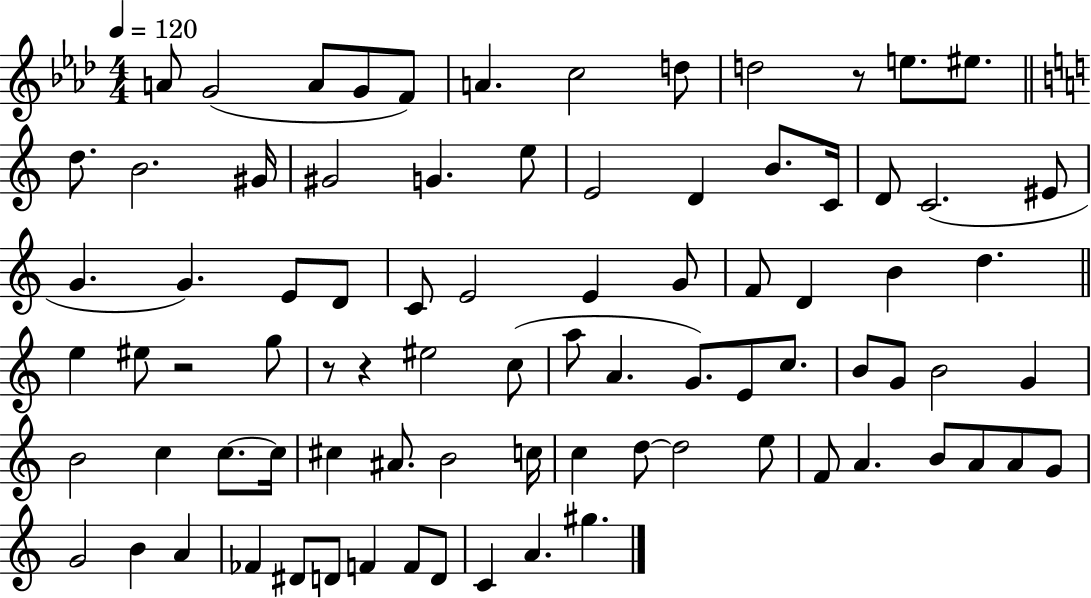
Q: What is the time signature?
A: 4/4